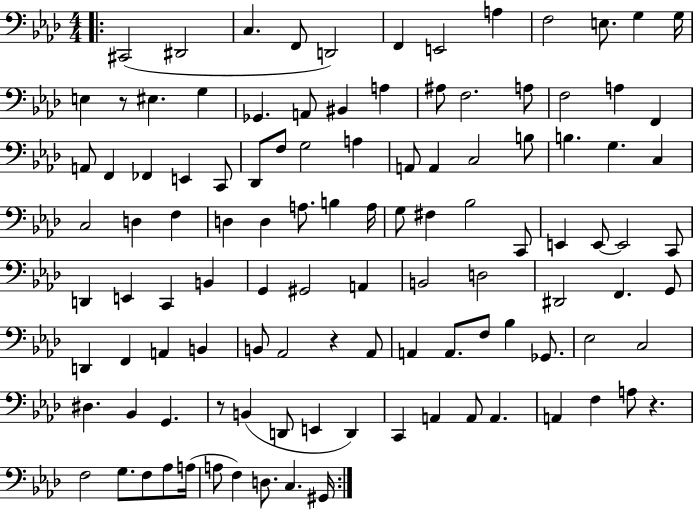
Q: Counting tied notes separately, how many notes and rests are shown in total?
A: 111